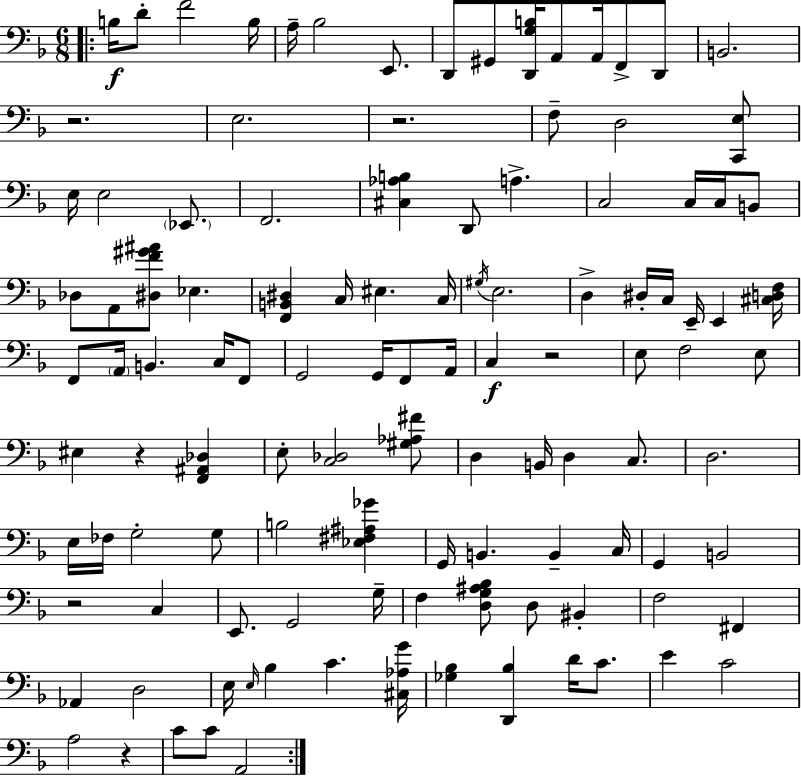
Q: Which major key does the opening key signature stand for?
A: F major